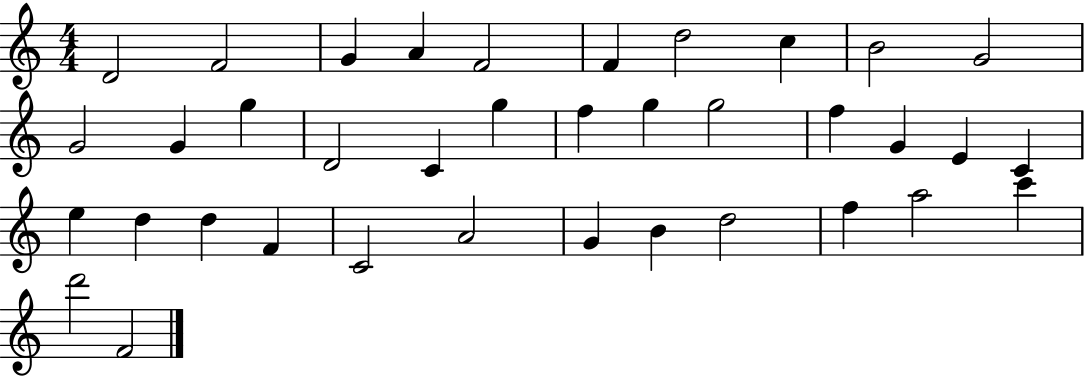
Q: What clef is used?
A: treble